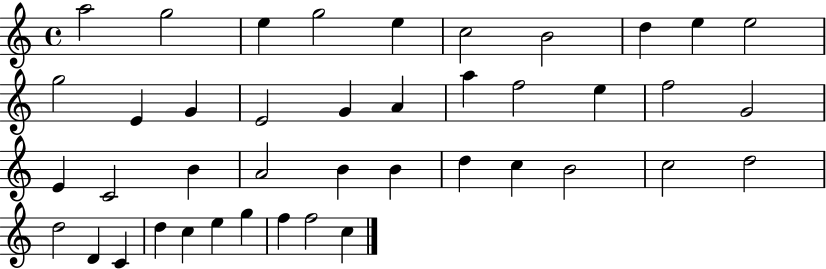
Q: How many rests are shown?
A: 0